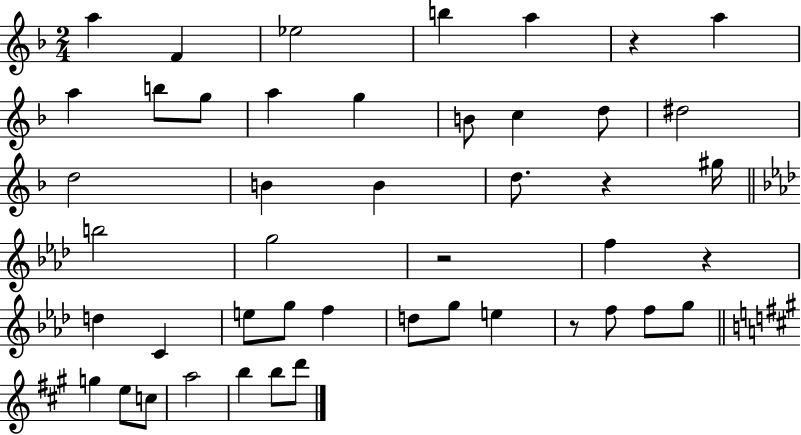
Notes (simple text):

A5/q F4/q Eb5/h B5/q A5/q R/q A5/q A5/q B5/e G5/e A5/q G5/q B4/e C5/q D5/e D#5/h D5/h B4/q B4/q D5/e. R/q G#5/s B5/h G5/h R/h F5/q R/q D5/q C4/q E5/e G5/e F5/q D5/e G5/e E5/q R/e F5/e F5/e G5/e G5/q E5/e C5/e A5/h B5/q B5/e D6/e